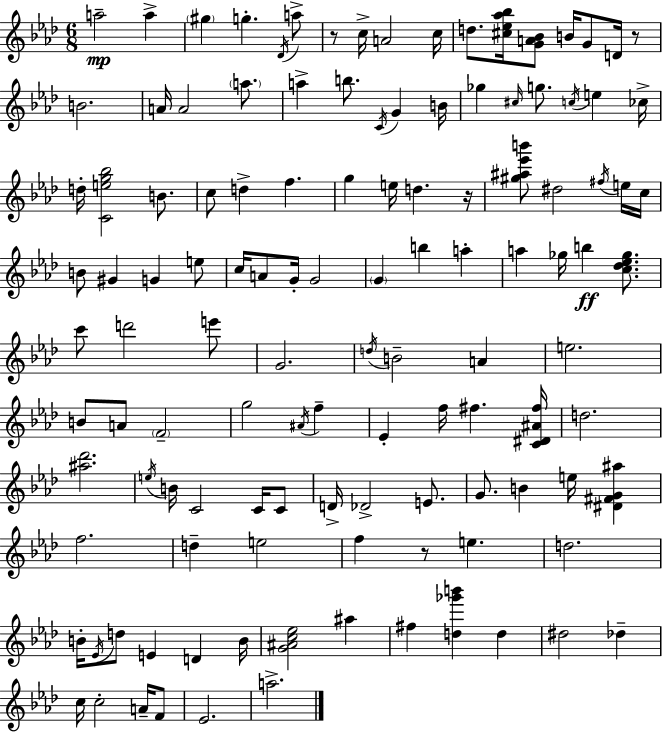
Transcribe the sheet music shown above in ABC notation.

X:1
T:
M:6/8
L:1/8
K:Fm
!mp!!tenuto!=a4 !accent!=a2 | ^g2 .=g3 {/D/2} !accent!=a | z !accent!c/2 =A4 c/2 | =d3/2 [^ceab]/2 [G=AB] =B/2 G =D/2 z |
=B6 | =A/2 =A4 =a3/2 | !accent!=a2 =b3/2 {/C/2} G2 =B/2 | _g2 {^c/2} =g3/2 {/=c/2} =e2 !accent!_c/2 |
.=d/2 [C=egb]4 =B3/2 | c !accent!=d2 f3 | g2 =e/2 =d3 z/2 | [^g^ae'=b'] ^d4 {/^f/2} =e/2 c/2 |
=B ^G2 =G2 =e | c/2 =A .G/2 G4 | G2 =b2 .=a2 | =a2 _g/2 !ff!=b2 [cde_g]3/2 |
c' =d'4 =e' | G6 | {/=d/2} !tenuto!=B4 =A2 | =e6 |
=B =A !tenuto!F4 | g4 {/^A/2} !tenuto!f2 | .E2 f/2 ^f3 [C^D^A^f]/2 | =d6 |
[^ad']6 | {/=e/2} =B/2 C4 C/2 C | !accent!=D/2 !accent!_D4 =E3/2 | G3/2 =B2 =e/2 [^D^FG^a]2 |
f6 | !tenuto!=d2 =e4 | f2 z =e3 | =d6 |
.=B/2 {/E/2} =d =E2 =D2 =B/2 | [G^Ace]4 ^a2 | ^f2 [=d_g'=b']2 =d2 | ^d4 !tenuto!_d2 |
c/2 .c4 !tenuto!=A/2 F | E6 | !accent!=a6 |]